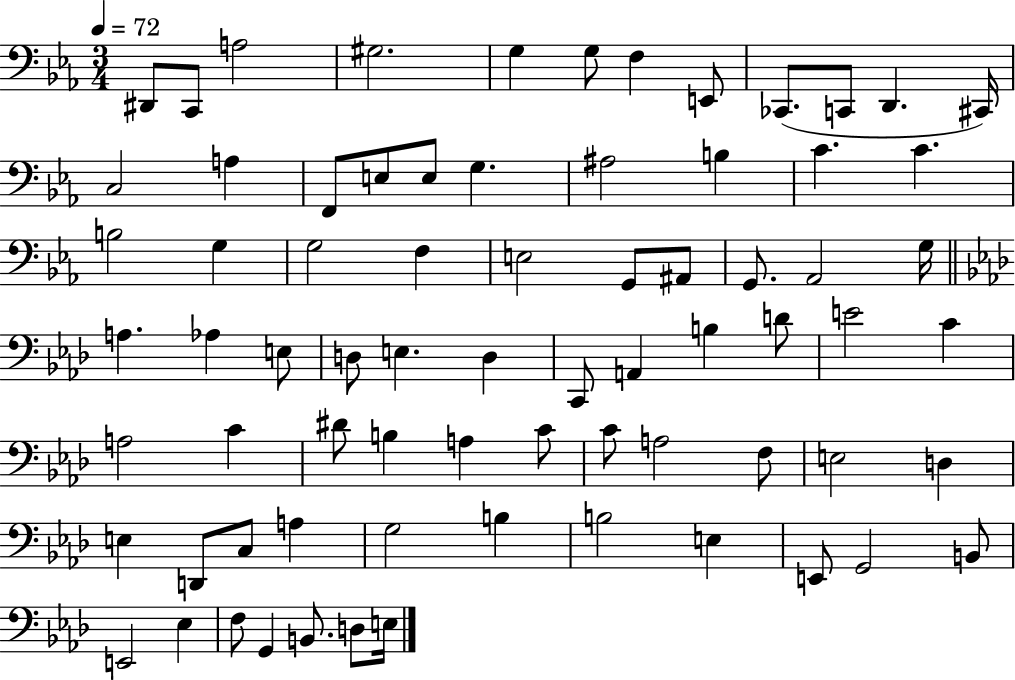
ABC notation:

X:1
T:
M:3/4
L:1/8
Q:1/4=72
K:Eb clef=bass
^D,, C,, =A,4 | ^G,6 | G,2 G, F,2 =E,, | (_C,,3/2 =C,, D,,3 ^C,,/2) |
C,4 =A,2 | F,, =E, =E, G,3 | ^A,4 =B,2 | C3 C3 |
=B,4 G,2 | G,4 F,2 | =E,4 G,, ^A,, | G,,3/2 A,,4 G,/2 ||
K:Fm clef=bass
=A,3 _A,2 =E, | =D, =E,3 =D,2 | C,, =A,,2 =B,2 =D | =E4 C2 |
=A,4 C2 | ^D =B,2 =A,2 C | C =A,4 F, | =E,4 =D,2 |
=E,2 =D,, C, =A,2 | G,4 =B,2 | =B,4 =E,2 | =E,, G,,4 =B,, |
=E,,4 _E,2 | F, G,,2 =B,,3/2 =D, =E,/2 |]